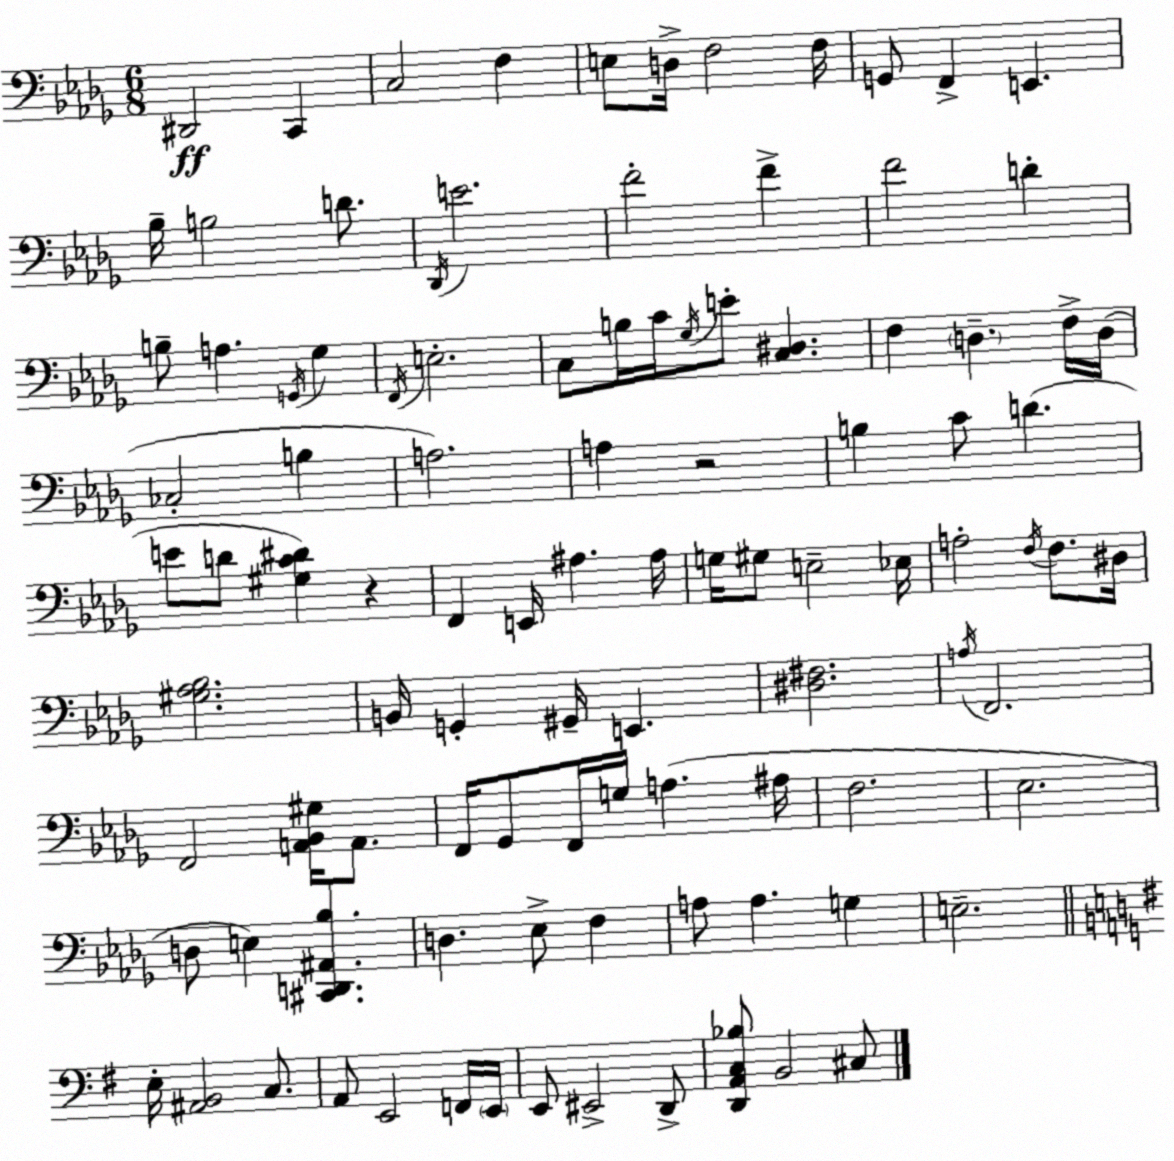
X:1
T:
M:6/8
L:1/8
K:Bbm clef=bass
!ff!^D,,4 C,,2 | C,4 F,2 | =E, !accent!=D,/2 F,4 F,/2 | =G,, !accent!F,,2 =E,,3 |
!tenuto!B,/2 =B,4 =D3/2 | {/D,,/2} =E6 | .F4 !accent!F2 | F4 .=D2 |
!tenuto!=B, =A,3 {/=G,,/2} _G,2 | {/F,,/2} .=E,6 | C, =B,/2 C/2 {/G,/2} .=E [C,^D,]3 | F,2 !tenuto!=D,3 !accent!F,/2 (=D,/2 |
._C,4 =B,2 | =A,6) | =A,2 z4 | =B,2 C (=D3 |
=E =D [^G,C^D]2) z2 | F,,2 =E,,/2 ^A,3 ^A,/2 | =G,/2 ^G, !tenuto!=E,4 _E,/2 | .=A,4 {/F,/2} F,3/2 ^D,/2 |
[^G,A,B,]6 | =B,,/2 .=G,,2 !tenuto!^G,,/2 =E,,3 | [^D,^F,]6 | {/=A,/2} F,,6 |
F,,4 [=A,,B,,^G,]/2 =A,,3/2 | F,,/2 G,, F,,/2 =G,/2 (=A,3 ^A,/2 | F,6 | E,6 |
=D, =E,2) [^C,,=D,,^A,,B,]3 | =D,3 !accent!E, F,2 | =A, =A,3 =G,2 | !tenuto!=E,6 ||
K:Em clef=bass
.E,/2 [^A,,B,,]4 C,3/2 | A,, E,,4 =F,,/2 E,,/2 | E,, !accent!^E,,4 !accent!D,, | [D,,A,,C,_B,] =B,,4 ^C, |]